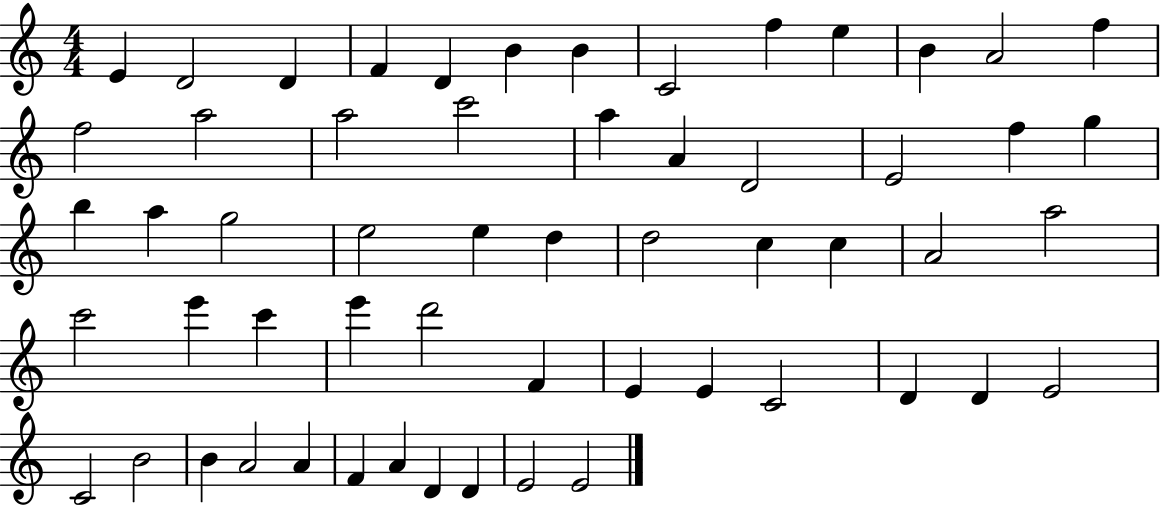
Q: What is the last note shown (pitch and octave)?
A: E4